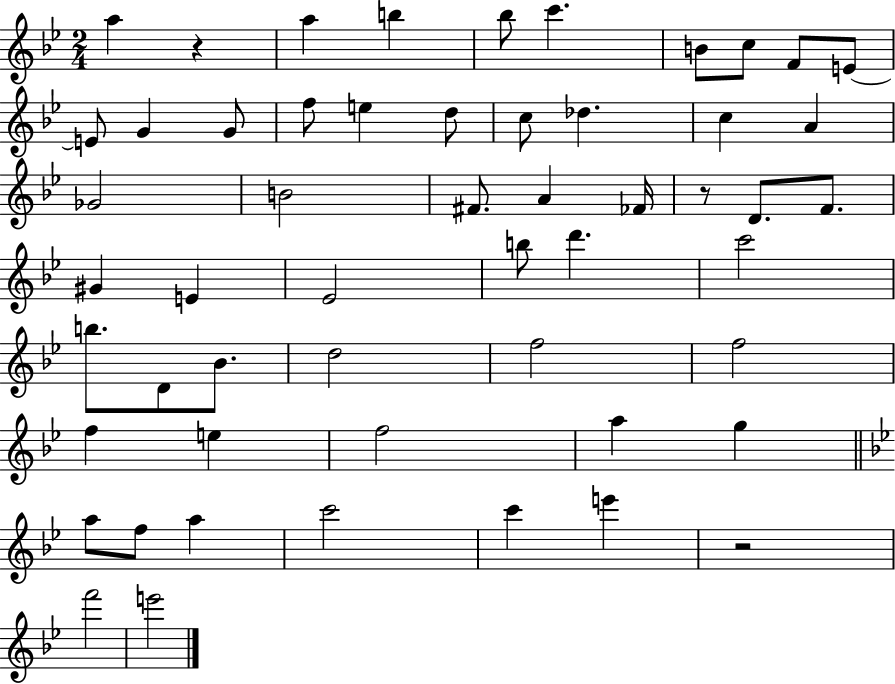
A5/q R/q A5/q B5/q Bb5/e C6/q. B4/e C5/e F4/e E4/e E4/e G4/q G4/e F5/e E5/q D5/e C5/e Db5/q. C5/q A4/q Gb4/h B4/h F#4/e. A4/q Fb4/s R/e D4/e. F4/e. G#4/q E4/q Eb4/h B5/e D6/q. C6/h B5/e. D4/e Bb4/e. D5/h F5/h F5/h F5/q E5/q F5/h A5/q G5/q A5/e F5/e A5/q C6/h C6/q E6/q R/h F6/h E6/h